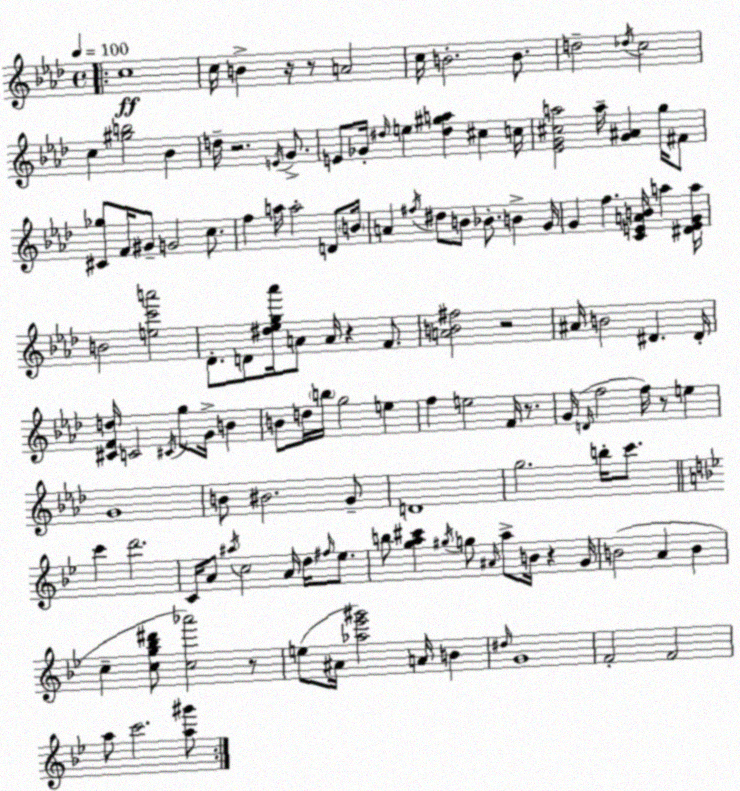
X:1
T:
M:C
L:1/8
Q:1/4=100
K:Ab
|: !ff!c8 | c/2 !accent!=B2 z/2 z =A4 | c/2 .=B6 =B3/2 | !tenuto!=d4 {/_d/2} c4 |
c2 [^g=b]4 _B2 | !tenuto!=d/2 z6 {/=E/2} !accent!G3/2 | =E ._G/2 {^d/2} =e2 [^d^g=a]2 ^c2 =c/2 | [EG^c=a]4 !tenuto!=a/2 [G^A]2 g/2 ^F |
[^C_g] F/2 !tenuto!^G =G4 =c3/2 | f2 =a/2 .=a4 =D =B/2 | =A2 {/^f/2} ^d =B ._B3/2 !accent!=B2 G/2 | G2 f3 [C=E=A=B]/2 =a2 [^D=EG=a]/2 |
=B4 [=ec'=a']4 | .D3/2 =D [^dega']/2 =A =A/2 z2 F3/2 | [=A=B^f]4 z4 | ^A/2 =B4 ^D3 .^D/2 |
[^CF=d]/2 =C4 {/^C/2} g !accent!G/2 =B2 | =B =d/2 =b/2 g4 =e2 | f2 =e4 F/2 z3/2 | (G/2 {=D/2} f4 f/2) z =e2 |
G8 | =B ^B6 !tenuto!G | =D8 | g6 .=b/2 c'3/2 ||
K:Bb
c'2 d'6 | C/2 A {/^a/2} c4 =A/2 d/2 {^f/2} e3/2 | =b [ga^c']2 {/^g/2} =g {^A/2} !accent!=a =B/2 z2 =G/2 | (=B4 A2 =B2 |
!tenuto!c2 [cgb^d'] [c_a']4) z | (=e ^A/2 [_a_e'^g']4) =A/2 =B2 | {^d/2} G8 | .F4 F4 |
a c'6 [a^g'] :|